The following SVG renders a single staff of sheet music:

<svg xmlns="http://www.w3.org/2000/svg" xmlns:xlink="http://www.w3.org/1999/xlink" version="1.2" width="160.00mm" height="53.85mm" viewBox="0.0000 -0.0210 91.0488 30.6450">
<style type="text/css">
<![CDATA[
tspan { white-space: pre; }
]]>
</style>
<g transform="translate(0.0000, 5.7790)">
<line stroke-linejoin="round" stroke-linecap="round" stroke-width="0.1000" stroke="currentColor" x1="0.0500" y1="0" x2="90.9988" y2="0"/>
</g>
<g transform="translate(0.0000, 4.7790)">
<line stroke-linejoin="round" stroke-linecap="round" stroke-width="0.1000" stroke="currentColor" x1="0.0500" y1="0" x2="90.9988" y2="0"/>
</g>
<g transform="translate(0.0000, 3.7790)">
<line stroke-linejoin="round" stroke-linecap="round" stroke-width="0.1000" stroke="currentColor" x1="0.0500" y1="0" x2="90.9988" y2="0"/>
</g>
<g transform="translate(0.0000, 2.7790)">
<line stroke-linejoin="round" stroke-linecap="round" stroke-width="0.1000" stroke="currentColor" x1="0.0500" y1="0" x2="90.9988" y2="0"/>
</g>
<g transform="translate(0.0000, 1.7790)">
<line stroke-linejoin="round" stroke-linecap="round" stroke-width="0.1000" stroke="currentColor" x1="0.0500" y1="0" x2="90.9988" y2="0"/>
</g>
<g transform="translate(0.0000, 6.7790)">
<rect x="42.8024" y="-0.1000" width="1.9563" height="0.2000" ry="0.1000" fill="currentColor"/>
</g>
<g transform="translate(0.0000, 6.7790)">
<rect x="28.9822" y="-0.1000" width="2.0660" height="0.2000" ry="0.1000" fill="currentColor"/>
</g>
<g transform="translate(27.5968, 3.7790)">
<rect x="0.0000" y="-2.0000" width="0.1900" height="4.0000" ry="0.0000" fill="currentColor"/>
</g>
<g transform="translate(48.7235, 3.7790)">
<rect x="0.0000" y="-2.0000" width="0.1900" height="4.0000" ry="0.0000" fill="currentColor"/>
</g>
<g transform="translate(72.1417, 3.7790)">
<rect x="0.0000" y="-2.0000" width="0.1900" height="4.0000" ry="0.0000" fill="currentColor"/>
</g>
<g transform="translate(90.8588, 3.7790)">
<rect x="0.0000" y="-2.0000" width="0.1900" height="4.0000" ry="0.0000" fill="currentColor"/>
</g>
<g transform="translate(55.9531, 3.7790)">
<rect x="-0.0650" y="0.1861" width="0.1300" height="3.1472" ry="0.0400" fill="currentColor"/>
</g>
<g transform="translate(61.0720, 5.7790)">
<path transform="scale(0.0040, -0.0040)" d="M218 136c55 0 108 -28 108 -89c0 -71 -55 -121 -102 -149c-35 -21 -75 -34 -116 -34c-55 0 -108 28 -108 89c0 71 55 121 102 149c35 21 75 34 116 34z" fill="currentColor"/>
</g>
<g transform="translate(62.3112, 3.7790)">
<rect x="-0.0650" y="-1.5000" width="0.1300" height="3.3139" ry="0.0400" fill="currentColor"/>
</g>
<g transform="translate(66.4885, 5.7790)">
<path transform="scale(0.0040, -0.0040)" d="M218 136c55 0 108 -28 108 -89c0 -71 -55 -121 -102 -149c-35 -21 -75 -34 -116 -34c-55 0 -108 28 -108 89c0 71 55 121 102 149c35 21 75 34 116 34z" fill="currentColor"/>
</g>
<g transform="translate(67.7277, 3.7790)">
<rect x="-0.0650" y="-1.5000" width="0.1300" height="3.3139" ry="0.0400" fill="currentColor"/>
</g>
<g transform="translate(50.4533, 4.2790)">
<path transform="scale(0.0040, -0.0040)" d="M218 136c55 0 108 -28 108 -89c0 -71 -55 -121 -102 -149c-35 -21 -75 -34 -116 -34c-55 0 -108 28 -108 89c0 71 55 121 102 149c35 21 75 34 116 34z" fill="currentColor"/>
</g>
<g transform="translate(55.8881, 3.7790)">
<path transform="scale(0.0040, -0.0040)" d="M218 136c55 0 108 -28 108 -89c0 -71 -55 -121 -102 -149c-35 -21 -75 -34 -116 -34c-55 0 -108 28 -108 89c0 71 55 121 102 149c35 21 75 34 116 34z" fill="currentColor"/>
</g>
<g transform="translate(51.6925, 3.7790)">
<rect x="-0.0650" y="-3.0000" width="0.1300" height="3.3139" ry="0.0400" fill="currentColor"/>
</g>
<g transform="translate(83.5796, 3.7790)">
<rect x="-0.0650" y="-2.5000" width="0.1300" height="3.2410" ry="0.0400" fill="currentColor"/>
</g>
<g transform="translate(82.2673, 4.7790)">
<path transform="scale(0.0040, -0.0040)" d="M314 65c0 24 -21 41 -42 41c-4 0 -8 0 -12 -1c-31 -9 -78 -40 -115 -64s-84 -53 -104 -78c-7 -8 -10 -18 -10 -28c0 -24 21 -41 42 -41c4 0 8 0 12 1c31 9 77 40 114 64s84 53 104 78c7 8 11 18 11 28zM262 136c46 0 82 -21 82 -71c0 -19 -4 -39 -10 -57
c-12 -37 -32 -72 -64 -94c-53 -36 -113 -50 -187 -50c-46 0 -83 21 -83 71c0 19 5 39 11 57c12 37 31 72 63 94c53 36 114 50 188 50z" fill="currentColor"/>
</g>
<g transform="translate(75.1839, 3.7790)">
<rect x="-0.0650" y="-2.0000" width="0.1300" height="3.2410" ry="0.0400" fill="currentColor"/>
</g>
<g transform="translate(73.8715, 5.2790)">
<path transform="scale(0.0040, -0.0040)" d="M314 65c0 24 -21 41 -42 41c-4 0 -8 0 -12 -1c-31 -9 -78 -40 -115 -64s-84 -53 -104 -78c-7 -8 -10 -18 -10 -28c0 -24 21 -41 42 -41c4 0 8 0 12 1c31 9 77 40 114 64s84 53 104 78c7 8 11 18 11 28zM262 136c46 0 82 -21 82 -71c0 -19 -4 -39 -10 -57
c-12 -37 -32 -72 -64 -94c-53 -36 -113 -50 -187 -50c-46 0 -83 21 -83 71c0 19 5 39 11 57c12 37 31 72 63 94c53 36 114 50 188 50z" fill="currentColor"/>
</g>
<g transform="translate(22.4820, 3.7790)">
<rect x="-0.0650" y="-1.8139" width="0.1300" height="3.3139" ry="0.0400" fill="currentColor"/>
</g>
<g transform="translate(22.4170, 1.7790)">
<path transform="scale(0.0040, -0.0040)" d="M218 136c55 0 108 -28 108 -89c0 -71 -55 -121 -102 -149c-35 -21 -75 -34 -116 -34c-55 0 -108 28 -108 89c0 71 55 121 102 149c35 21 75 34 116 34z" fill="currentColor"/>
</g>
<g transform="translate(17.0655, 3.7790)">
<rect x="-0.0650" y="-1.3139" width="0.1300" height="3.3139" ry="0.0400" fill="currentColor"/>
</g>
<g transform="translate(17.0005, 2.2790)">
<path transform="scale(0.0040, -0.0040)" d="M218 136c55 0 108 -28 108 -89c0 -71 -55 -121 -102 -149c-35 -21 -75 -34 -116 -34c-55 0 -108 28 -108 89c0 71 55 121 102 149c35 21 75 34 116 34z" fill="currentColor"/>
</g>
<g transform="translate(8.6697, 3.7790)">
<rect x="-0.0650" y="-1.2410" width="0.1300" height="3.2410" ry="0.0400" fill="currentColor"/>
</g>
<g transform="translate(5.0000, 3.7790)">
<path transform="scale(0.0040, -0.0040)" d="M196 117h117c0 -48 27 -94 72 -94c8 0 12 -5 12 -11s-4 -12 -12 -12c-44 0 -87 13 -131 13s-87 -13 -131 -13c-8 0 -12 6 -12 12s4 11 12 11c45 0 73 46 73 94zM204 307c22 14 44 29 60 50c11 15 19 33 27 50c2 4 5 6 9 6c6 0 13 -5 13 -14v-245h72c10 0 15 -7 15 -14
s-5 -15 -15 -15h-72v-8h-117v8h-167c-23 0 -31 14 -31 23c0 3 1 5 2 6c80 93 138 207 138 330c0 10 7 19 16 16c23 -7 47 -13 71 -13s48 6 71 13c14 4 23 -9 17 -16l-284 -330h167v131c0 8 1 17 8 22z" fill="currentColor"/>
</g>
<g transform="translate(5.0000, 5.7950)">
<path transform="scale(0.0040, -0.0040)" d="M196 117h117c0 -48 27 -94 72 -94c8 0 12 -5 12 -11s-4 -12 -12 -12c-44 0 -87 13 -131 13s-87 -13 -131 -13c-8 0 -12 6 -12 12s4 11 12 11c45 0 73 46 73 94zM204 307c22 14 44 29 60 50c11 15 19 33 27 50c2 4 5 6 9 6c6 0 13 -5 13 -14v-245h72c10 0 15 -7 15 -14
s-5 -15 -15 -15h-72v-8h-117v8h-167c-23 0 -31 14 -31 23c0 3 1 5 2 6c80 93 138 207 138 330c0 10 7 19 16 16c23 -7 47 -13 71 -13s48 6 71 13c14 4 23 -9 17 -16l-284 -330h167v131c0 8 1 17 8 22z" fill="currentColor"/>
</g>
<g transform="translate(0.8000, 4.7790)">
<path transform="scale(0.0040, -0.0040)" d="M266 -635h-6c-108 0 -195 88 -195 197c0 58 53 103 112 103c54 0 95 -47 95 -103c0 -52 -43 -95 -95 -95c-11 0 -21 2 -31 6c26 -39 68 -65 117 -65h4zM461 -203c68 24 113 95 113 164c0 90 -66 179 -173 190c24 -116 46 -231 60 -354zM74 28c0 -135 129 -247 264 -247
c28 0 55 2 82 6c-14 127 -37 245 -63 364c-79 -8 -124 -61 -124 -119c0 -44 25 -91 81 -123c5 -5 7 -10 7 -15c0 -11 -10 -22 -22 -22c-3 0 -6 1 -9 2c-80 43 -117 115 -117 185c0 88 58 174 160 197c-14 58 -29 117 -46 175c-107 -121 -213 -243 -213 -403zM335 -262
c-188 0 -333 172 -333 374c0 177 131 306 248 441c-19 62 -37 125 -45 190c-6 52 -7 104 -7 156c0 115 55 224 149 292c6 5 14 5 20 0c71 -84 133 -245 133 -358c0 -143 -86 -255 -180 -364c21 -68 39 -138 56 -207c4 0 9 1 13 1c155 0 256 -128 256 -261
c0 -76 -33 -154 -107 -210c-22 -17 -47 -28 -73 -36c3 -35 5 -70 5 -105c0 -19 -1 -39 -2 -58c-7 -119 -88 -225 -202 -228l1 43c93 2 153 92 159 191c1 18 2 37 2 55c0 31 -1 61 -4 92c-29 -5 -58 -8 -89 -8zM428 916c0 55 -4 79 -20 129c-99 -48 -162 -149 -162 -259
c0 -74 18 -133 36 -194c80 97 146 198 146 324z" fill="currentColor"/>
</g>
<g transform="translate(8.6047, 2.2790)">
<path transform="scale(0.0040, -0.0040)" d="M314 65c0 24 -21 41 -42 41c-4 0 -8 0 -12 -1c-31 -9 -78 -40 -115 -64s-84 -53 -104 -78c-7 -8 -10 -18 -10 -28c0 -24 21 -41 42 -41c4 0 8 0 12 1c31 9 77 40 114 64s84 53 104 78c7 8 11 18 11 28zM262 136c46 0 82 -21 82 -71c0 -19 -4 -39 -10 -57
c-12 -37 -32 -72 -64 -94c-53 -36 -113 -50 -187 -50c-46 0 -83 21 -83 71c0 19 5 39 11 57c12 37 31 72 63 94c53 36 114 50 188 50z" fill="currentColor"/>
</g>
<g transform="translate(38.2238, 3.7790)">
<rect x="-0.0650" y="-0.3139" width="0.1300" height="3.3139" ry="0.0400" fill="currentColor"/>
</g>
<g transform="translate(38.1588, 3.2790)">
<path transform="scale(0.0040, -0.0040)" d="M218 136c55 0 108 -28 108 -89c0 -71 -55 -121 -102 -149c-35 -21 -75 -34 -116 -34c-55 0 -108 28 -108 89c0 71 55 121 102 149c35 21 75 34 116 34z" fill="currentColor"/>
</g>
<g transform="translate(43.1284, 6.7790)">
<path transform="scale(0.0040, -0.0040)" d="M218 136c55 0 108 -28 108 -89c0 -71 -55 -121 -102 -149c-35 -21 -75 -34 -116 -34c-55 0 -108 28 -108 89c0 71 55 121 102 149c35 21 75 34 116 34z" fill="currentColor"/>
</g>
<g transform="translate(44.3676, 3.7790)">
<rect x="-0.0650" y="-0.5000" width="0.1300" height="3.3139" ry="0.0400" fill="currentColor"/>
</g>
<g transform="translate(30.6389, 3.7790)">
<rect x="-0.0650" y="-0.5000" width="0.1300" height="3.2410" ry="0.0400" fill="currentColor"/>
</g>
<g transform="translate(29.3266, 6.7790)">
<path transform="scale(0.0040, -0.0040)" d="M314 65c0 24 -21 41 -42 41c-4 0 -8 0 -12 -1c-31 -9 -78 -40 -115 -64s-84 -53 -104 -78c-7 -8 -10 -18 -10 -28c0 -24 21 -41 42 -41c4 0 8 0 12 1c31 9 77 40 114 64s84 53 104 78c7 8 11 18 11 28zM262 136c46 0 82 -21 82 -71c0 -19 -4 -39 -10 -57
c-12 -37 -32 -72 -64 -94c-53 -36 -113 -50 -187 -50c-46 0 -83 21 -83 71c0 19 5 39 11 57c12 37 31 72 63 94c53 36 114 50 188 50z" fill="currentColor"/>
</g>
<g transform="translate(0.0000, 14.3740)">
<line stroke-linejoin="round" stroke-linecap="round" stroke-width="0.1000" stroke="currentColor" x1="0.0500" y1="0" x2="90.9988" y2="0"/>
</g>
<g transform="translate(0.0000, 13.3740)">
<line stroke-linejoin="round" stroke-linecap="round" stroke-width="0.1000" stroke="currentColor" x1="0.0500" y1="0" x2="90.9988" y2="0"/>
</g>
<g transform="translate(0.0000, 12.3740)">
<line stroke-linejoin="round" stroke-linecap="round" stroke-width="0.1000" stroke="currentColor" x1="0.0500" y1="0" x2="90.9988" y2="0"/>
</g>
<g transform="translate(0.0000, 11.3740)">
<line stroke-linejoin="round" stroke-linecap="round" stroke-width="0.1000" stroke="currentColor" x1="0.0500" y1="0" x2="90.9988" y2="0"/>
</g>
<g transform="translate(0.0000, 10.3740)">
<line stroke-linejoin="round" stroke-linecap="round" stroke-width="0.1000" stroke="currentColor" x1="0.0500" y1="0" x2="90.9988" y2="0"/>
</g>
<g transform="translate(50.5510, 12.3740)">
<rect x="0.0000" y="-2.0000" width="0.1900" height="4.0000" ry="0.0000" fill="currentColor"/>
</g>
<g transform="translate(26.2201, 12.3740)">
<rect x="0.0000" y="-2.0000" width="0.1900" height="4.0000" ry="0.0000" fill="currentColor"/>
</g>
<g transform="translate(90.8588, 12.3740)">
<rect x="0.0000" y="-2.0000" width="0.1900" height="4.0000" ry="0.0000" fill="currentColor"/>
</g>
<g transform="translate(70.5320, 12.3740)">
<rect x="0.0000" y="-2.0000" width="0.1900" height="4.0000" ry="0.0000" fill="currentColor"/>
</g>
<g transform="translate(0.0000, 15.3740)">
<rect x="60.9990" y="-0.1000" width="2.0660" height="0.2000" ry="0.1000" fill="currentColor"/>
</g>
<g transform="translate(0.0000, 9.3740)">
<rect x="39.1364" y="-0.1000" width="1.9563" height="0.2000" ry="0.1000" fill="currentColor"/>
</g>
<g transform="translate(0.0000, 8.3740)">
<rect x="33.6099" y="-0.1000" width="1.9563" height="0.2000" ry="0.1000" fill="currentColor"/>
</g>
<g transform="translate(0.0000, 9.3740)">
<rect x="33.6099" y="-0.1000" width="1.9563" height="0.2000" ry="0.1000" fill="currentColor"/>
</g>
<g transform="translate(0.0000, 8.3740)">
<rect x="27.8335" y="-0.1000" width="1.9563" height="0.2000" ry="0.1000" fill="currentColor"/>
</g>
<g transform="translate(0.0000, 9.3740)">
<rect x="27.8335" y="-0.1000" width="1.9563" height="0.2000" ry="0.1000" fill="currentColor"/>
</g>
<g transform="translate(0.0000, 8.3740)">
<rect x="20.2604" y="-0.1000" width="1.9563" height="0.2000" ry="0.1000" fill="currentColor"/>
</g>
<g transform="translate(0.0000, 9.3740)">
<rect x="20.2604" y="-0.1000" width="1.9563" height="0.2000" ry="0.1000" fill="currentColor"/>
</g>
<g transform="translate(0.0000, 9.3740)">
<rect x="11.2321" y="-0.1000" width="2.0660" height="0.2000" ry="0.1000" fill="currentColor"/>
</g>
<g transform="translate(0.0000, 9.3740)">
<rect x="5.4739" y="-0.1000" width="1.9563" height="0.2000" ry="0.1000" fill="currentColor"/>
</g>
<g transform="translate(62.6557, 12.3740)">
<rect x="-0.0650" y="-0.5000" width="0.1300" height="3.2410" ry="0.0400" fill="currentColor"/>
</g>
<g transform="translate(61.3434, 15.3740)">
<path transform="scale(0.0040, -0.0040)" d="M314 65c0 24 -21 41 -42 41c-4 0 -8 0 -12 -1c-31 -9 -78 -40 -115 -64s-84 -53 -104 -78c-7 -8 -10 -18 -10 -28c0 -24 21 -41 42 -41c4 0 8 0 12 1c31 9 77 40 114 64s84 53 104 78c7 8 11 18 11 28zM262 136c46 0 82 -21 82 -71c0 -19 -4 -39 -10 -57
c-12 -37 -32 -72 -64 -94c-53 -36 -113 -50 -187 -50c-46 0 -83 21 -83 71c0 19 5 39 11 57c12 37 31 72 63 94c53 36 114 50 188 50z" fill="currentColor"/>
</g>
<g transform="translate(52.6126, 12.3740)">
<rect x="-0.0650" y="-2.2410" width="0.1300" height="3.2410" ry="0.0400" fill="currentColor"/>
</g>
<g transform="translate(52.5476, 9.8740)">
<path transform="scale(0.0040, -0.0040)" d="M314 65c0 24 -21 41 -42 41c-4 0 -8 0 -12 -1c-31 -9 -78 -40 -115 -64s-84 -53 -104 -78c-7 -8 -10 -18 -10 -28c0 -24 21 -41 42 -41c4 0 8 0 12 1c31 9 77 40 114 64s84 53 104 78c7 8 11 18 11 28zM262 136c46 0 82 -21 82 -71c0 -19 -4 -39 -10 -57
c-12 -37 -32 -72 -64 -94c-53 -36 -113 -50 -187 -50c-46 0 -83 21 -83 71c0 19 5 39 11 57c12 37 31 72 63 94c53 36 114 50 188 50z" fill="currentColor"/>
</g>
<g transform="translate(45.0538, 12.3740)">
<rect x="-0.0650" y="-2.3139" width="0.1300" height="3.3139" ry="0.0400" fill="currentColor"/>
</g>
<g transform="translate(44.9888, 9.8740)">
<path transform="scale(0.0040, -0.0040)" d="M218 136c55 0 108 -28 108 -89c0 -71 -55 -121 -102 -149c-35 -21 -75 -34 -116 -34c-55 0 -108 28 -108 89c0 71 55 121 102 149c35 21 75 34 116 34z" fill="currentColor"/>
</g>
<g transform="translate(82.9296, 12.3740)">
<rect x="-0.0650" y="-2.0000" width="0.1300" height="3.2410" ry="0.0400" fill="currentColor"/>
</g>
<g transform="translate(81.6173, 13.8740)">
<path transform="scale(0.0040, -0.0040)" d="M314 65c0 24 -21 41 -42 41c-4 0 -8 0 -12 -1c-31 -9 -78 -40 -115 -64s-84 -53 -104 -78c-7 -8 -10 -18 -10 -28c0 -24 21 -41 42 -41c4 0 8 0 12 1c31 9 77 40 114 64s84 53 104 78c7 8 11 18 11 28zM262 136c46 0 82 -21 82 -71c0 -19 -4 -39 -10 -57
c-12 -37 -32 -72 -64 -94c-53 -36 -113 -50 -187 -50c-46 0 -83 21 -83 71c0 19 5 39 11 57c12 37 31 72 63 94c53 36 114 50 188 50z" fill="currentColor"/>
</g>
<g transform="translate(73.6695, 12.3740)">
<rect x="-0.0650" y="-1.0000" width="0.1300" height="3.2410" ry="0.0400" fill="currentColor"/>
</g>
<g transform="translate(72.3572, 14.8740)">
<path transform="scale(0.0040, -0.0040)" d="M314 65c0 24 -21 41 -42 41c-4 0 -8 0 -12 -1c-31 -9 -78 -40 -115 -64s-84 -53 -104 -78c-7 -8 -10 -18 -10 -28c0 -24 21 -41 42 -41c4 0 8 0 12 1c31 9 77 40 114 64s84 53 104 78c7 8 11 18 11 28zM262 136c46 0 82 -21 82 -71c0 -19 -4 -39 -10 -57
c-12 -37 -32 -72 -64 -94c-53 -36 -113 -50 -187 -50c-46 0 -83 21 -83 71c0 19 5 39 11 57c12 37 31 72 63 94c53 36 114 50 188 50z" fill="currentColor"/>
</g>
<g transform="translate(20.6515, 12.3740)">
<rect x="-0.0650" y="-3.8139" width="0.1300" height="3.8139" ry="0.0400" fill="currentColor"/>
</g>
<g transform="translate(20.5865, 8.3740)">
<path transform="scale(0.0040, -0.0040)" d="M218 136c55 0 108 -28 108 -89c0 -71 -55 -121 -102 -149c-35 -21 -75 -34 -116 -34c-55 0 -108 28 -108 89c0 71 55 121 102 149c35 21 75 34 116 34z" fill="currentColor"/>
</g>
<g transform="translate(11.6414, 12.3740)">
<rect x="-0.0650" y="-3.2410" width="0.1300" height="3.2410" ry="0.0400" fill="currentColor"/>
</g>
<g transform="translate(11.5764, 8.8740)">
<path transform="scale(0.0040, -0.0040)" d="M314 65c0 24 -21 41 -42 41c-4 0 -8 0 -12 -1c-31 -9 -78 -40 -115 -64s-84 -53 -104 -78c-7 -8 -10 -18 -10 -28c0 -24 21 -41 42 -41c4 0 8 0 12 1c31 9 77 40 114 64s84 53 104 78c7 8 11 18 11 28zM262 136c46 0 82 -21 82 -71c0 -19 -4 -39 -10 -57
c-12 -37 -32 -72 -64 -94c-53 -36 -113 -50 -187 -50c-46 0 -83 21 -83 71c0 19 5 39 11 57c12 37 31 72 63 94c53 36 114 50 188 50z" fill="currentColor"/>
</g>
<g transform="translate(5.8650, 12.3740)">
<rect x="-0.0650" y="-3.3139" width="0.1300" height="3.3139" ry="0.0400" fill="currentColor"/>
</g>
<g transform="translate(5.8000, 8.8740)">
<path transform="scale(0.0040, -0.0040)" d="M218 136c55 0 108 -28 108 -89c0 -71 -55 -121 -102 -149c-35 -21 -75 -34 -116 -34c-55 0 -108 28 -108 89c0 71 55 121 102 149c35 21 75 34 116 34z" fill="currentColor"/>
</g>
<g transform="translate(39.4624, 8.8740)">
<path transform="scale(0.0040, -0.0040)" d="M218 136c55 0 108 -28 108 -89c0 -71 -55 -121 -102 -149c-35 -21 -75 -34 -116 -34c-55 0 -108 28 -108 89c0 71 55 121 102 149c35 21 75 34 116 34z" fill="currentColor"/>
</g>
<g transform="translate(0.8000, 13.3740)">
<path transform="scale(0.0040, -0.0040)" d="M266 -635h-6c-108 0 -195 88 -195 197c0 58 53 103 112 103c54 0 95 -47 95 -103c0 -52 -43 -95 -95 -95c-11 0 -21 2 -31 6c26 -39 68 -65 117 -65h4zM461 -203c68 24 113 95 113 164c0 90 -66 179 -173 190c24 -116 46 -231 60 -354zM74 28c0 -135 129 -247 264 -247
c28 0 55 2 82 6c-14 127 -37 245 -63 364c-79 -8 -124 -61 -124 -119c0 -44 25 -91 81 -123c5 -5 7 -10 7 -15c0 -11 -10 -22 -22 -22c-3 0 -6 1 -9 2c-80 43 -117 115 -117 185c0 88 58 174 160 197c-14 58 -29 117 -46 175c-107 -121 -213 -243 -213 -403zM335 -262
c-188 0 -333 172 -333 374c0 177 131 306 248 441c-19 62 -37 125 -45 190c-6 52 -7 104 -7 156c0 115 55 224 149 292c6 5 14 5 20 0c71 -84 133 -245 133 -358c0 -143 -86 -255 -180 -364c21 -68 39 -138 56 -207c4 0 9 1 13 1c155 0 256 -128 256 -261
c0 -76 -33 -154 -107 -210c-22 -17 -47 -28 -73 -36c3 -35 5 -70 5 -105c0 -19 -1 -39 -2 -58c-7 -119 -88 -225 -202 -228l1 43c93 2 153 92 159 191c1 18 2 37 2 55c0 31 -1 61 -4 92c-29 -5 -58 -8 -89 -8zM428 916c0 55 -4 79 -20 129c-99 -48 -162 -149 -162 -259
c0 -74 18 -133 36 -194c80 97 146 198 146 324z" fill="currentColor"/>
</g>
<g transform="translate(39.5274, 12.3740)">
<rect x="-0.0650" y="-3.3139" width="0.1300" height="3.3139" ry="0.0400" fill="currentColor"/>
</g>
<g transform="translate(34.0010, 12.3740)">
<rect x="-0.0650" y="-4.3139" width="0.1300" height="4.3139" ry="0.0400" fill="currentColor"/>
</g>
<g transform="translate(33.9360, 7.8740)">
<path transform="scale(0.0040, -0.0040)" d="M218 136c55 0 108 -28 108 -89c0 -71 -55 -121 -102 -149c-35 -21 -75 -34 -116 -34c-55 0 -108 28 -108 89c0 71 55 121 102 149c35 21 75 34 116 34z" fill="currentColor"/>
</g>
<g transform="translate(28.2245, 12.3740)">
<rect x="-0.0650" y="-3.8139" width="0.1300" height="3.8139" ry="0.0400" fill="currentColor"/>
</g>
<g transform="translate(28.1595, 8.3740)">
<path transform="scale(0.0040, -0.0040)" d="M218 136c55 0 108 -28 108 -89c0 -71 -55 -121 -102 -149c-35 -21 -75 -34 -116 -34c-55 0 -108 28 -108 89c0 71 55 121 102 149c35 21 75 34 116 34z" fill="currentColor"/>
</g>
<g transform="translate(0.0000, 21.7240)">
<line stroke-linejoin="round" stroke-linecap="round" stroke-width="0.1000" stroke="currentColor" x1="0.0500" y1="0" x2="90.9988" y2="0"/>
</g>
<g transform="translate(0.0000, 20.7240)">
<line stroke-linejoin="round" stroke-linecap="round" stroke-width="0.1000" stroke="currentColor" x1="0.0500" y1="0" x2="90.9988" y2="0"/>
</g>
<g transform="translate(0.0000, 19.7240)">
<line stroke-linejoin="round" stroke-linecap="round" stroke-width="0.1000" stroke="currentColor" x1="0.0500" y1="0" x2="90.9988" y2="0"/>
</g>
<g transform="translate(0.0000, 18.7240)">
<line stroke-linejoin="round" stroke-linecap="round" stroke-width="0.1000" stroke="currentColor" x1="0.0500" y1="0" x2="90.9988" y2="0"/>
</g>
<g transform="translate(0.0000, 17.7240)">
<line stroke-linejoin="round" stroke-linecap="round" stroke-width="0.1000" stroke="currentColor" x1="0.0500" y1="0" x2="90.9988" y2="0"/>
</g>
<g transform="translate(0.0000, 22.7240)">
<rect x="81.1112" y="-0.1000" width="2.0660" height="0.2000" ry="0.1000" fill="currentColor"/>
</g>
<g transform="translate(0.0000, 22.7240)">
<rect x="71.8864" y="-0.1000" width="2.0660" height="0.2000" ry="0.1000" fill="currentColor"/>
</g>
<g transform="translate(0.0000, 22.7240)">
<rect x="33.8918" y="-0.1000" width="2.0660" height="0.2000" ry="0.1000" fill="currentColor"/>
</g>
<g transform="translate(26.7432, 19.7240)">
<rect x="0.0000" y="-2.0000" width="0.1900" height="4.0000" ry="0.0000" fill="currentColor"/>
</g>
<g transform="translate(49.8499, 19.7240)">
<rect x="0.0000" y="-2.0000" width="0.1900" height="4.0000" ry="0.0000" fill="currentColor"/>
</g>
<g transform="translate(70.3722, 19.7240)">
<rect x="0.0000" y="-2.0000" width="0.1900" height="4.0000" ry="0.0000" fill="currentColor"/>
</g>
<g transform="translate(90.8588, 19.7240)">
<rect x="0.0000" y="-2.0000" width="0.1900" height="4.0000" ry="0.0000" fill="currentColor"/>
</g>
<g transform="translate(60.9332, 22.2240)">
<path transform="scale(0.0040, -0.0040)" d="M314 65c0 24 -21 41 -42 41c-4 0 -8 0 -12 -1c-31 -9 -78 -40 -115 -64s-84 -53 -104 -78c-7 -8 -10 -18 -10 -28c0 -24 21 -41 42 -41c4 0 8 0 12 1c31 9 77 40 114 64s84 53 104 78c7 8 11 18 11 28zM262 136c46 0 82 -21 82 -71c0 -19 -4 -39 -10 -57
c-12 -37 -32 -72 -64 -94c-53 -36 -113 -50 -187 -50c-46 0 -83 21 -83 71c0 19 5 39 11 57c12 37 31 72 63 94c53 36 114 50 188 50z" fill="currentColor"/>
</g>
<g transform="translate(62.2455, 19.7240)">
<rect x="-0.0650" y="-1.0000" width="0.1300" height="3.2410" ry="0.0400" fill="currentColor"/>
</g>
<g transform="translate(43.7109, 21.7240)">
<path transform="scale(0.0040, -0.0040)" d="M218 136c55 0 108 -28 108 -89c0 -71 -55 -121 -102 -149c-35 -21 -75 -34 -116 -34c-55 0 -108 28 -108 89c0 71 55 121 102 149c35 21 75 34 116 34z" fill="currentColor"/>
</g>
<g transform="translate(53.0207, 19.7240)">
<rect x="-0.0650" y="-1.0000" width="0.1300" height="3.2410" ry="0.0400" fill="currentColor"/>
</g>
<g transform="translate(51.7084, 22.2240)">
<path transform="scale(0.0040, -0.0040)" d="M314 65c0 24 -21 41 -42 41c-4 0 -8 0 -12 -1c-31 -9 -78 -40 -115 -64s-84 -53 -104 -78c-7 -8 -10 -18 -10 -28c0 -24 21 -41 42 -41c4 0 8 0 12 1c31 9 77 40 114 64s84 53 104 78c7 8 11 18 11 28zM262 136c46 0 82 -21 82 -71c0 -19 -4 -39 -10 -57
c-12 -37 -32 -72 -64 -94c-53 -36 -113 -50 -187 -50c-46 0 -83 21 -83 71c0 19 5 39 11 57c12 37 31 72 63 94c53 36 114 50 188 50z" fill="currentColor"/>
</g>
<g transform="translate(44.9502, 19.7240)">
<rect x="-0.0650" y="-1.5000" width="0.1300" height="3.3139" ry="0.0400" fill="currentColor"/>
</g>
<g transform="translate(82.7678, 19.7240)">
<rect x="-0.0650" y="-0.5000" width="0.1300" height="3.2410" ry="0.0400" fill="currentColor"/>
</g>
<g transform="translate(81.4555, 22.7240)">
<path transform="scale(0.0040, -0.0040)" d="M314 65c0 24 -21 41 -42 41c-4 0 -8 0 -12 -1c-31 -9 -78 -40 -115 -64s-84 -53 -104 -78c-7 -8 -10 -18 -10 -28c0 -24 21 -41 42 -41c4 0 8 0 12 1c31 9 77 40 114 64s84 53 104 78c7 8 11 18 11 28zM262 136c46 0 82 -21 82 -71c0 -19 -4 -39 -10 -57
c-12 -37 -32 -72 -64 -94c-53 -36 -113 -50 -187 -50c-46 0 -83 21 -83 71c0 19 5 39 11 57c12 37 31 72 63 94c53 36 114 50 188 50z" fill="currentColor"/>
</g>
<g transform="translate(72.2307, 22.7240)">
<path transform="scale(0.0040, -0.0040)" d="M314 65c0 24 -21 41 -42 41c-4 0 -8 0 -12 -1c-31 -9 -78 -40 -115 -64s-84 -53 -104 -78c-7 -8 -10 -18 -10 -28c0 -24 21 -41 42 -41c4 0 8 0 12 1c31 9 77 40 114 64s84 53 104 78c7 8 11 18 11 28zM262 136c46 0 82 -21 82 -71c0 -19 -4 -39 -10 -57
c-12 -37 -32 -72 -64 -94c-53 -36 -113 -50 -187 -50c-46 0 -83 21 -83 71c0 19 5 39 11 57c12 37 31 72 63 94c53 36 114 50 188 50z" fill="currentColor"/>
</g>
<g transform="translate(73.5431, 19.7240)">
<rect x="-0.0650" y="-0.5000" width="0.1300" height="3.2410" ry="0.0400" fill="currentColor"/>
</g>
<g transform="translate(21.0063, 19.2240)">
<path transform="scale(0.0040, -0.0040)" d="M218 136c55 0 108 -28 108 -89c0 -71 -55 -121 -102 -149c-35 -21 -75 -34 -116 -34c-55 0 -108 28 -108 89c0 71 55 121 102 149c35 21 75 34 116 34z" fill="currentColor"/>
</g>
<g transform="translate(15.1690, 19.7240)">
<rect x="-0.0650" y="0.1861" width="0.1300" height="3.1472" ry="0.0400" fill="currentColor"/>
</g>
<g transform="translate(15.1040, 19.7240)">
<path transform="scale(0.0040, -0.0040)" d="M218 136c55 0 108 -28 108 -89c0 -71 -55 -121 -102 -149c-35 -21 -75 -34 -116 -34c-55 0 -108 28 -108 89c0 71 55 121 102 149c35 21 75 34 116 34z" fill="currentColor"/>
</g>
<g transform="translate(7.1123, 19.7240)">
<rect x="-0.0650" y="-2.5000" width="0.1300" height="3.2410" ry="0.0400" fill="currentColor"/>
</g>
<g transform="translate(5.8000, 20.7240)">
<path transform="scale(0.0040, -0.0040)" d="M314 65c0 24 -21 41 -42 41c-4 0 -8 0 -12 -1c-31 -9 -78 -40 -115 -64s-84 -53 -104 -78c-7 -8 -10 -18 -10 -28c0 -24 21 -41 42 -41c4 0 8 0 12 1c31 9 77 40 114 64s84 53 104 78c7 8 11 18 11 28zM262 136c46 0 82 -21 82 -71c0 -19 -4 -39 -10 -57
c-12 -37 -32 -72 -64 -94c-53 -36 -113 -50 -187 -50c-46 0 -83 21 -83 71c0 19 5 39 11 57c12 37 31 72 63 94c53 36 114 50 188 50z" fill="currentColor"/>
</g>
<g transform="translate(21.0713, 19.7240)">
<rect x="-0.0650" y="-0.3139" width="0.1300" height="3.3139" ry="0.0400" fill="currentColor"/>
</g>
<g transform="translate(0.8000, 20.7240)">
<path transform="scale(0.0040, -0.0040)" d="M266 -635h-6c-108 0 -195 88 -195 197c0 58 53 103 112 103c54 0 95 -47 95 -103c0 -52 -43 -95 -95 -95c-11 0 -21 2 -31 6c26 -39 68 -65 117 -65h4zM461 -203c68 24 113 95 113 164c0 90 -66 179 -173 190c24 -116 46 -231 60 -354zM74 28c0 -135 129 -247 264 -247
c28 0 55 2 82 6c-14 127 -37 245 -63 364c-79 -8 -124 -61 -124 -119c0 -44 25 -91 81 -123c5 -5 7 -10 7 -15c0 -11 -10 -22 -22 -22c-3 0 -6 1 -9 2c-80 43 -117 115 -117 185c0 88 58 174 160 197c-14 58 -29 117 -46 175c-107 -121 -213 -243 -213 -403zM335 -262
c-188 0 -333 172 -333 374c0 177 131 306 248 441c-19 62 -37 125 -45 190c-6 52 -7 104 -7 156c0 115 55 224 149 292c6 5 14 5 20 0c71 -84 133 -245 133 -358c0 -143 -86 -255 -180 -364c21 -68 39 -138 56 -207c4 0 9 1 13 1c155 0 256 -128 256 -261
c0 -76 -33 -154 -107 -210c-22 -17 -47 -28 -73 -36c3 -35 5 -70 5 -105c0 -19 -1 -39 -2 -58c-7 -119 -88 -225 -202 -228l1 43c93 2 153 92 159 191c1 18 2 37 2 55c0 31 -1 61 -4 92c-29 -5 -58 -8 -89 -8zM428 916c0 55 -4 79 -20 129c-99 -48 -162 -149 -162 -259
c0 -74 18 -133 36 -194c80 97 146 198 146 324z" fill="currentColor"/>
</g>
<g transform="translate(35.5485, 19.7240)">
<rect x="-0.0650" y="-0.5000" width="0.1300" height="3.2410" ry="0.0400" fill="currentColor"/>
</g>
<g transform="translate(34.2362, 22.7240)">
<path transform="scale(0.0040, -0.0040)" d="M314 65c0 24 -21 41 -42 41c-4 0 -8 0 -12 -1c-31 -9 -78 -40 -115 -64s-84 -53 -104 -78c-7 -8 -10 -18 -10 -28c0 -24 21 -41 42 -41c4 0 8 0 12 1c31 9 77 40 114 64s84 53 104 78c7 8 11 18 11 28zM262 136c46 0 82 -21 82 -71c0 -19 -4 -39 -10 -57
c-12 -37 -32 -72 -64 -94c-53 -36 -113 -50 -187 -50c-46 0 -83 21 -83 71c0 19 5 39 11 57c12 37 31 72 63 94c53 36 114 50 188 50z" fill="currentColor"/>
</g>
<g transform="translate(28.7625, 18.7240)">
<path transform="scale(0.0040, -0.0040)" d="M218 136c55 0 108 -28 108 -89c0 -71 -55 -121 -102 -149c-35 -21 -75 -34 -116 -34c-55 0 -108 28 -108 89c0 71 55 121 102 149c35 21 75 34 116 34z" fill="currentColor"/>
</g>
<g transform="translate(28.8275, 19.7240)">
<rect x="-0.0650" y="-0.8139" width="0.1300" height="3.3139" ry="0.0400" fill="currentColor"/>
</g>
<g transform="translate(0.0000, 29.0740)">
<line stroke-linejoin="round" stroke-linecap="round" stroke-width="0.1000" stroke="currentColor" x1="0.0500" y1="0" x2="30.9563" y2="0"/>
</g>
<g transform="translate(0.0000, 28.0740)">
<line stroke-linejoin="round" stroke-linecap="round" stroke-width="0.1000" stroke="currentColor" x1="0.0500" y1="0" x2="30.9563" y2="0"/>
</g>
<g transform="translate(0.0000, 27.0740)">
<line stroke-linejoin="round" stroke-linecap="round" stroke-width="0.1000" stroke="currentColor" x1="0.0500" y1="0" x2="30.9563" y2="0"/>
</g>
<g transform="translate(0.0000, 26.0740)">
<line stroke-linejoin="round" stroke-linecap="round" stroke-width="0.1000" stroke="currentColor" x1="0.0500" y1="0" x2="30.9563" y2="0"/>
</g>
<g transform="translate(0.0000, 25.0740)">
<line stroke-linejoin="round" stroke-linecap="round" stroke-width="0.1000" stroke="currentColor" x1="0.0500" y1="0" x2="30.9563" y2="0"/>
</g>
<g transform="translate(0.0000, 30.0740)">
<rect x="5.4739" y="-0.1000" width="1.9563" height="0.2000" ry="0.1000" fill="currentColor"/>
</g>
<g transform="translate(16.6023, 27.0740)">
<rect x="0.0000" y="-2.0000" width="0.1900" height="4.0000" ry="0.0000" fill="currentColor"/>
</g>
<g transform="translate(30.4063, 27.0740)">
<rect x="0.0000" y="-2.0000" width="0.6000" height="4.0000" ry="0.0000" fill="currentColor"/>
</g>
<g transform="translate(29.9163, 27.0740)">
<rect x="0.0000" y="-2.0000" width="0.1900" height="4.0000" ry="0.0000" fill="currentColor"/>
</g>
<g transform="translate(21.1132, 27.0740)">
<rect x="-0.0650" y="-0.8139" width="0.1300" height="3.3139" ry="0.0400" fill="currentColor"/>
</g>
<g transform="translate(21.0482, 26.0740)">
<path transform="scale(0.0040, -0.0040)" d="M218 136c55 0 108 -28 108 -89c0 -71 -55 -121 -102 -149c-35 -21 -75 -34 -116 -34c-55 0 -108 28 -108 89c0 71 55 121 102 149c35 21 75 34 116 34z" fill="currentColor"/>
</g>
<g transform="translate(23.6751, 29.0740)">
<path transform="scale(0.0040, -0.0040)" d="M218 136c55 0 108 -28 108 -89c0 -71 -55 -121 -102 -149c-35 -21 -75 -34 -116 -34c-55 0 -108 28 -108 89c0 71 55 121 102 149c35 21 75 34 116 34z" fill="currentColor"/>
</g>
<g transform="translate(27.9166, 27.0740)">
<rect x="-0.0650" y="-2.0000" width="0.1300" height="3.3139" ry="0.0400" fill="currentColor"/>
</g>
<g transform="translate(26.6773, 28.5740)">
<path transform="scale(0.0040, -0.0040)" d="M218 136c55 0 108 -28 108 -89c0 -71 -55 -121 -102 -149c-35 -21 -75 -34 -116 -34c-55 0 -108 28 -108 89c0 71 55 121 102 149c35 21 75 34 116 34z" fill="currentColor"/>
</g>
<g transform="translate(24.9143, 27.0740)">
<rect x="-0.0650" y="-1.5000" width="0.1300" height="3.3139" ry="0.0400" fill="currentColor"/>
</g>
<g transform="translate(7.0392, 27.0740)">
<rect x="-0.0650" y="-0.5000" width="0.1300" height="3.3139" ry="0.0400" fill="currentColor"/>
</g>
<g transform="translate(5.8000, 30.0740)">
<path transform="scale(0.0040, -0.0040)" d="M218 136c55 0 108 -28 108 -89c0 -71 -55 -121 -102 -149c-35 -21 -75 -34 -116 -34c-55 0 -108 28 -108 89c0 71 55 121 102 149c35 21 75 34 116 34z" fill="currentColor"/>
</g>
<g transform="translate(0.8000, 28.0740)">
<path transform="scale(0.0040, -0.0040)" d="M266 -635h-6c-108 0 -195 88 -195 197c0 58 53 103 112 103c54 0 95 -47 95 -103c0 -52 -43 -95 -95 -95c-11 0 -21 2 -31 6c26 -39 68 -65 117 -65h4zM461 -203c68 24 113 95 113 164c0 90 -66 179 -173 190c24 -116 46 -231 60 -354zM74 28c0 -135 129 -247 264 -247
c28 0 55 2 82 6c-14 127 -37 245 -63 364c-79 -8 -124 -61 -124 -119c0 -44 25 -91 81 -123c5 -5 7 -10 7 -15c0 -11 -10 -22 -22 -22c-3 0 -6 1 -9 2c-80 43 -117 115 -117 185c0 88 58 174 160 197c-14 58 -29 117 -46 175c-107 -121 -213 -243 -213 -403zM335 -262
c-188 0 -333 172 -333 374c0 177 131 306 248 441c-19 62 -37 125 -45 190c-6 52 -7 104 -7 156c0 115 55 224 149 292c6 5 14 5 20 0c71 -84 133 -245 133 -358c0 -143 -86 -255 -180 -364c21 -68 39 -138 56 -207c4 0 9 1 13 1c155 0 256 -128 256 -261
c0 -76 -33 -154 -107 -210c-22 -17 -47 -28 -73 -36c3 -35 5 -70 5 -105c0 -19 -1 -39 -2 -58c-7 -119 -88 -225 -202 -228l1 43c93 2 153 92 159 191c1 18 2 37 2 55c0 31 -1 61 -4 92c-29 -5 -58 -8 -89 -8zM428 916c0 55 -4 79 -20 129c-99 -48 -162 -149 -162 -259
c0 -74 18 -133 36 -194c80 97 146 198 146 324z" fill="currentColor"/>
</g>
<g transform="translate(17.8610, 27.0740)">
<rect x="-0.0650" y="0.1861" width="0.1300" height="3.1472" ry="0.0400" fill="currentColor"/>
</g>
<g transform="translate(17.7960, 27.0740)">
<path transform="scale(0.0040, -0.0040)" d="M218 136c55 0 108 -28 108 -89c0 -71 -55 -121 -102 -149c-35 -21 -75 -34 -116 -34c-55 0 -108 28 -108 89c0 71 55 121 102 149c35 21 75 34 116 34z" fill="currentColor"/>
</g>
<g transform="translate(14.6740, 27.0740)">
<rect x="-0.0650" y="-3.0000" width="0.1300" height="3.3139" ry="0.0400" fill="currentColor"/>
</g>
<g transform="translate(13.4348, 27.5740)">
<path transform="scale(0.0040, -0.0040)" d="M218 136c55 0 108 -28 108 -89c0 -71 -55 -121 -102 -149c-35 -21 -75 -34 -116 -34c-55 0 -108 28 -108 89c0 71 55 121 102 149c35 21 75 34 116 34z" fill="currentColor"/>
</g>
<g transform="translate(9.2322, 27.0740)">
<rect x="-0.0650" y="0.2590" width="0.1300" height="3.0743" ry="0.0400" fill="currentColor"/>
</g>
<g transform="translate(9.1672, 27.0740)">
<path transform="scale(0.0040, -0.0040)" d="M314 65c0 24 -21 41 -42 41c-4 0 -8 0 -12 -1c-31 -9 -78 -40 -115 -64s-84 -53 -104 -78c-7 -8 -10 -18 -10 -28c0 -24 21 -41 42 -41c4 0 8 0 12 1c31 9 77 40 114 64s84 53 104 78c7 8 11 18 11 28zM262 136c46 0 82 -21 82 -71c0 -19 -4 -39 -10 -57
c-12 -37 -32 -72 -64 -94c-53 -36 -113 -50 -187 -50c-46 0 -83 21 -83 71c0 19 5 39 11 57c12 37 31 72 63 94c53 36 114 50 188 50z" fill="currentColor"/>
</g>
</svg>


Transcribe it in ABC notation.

X:1
T:
M:4/4
L:1/8
K:C
e4 e2 f2 | C4 c2 C2 | A2 B2 E2 E2 | F4 G4 |
b2 b4 c'2 | c'2 d'2 b2 g2 | g4 C4 | D4 F4 |
G4 B2 c2 | d2 C4 E2 | D4 D4 | C4 C4 |
C2 B4 A2 | B2 d2 E2 F2 |]